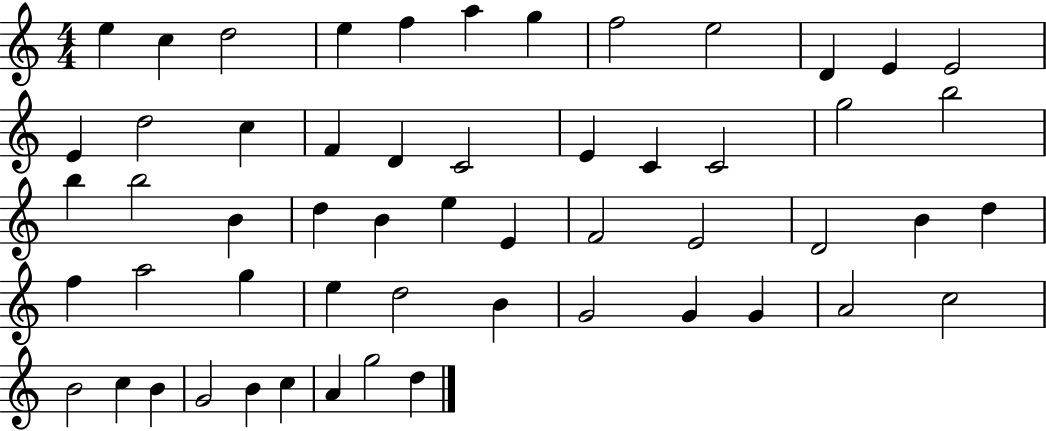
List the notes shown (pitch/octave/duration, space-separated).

E5/q C5/q D5/h E5/q F5/q A5/q G5/q F5/h E5/h D4/q E4/q E4/h E4/q D5/h C5/q F4/q D4/q C4/h E4/q C4/q C4/h G5/h B5/h B5/q B5/h B4/q D5/q B4/q E5/q E4/q F4/h E4/h D4/h B4/q D5/q F5/q A5/h G5/q E5/q D5/h B4/q G4/h G4/q G4/q A4/h C5/h B4/h C5/q B4/q G4/h B4/q C5/q A4/q G5/h D5/q